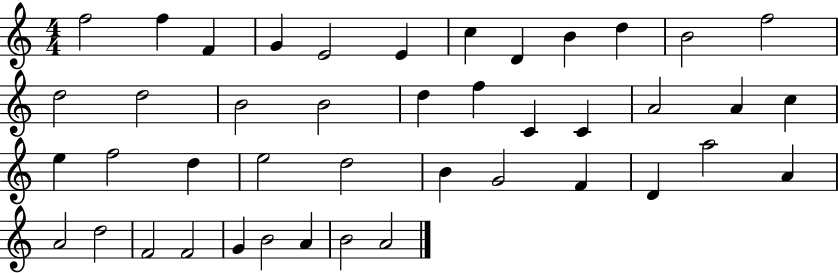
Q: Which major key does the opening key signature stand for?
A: C major